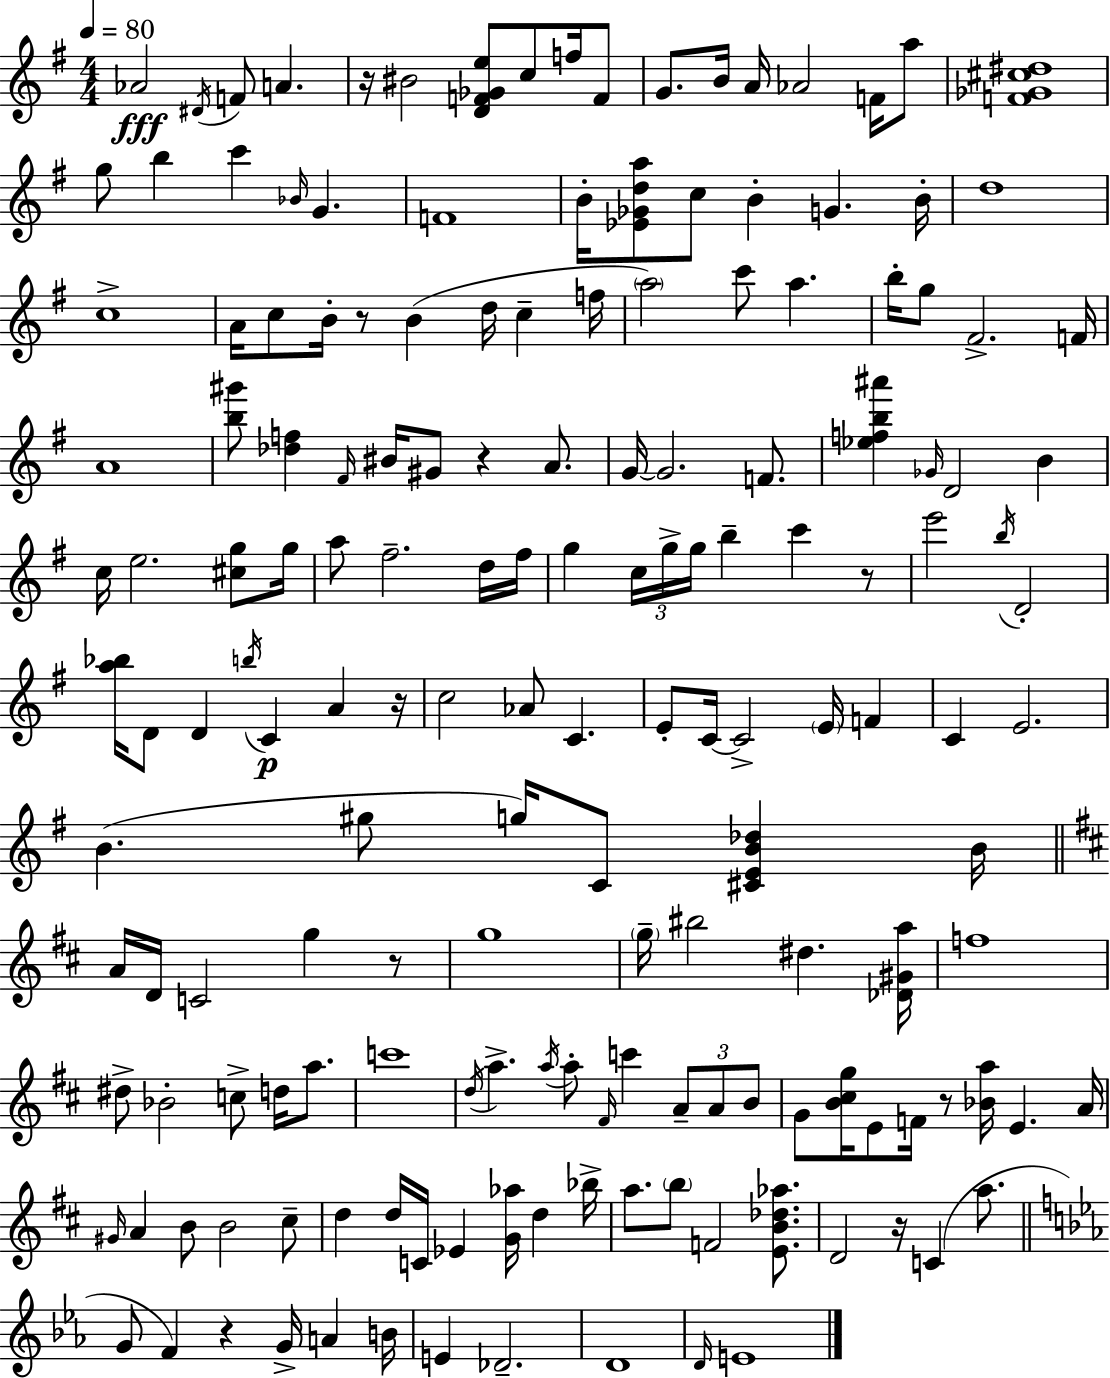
Ab4/h {D#4/s} F4/e A4/q. R/s B#4/h [D4,F4,Gb4,E5]/e C5/e F5/s F4/e G4/e. B4/s A4/s Ab4/h F4/s A5/e [F4,Gb4,C#5,D#5]/w G5/e B5/q C6/q {Bb4/s} G4/q. F4/w B4/s [Eb4,Gb4,D5,A5]/e C5/e B4/q G4/q. B4/s D5/w C5/w A4/s C5/e B4/s R/e B4/q D5/s C5/q F5/s A5/h C6/e A5/q. B5/s G5/e F#4/h. F4/s A4/w [B5,G#6]/e [Db5,F5]/q {F#4/s} B#4/s G#4/e R/q A4/e. G4/s G4/h. F4/e. [Eb5,F5,B5,A#6]/q {Gb4/s} D4/h B4/q C5/s E5/h. [C#5,G5]/e G5/s A5/e F#5/h. D5/s F#5/s G5/q 3(C5/s G5/s G5/s) B5/q C6/q R/e E6/h {B5/s} D4/h [A5,Bb5]/s D4/e D4/q {B5/s} C4/q A4/q R/s C5/h Ab4/e C4/q. E4/e C4/s C4/h E4/s F4/q C4/q E4/h. B4/q. G#5/e G5/s C4/e [C#4,E4,B4,Db5]/q B4/s A4/s D4/s C4/h G5/q R/e G5/w G5/s B#5/h D#5/q. [Db4,G#4,A5]/s F5/w D#5/e Bb4/h C5/e D5/s A5/e. C6/w {D5/s} A5/q. {A5/s} A5/e {F#4/s} C6/q 3(A4/e A4/e B4/e) G4/e [B4,C#5,G5]/s E4/e F4/s R/e [Bb4,A5]/s E4/q. A4/s {G#4/s} A4/q B4/e B4/h C#5/e D5/q D5/s C4/s Eb4/q [G4,Ab5]/s D5/q Bb5/s A5/e. B5/e F4/h [E4,B4,Db5,Ab5]/e. D4/h R/s C4/q A5/e. G4/e F4/q R/q G4/s A4/q B4/s E4/q Db4/h. D4/w {D4/s} E4/w